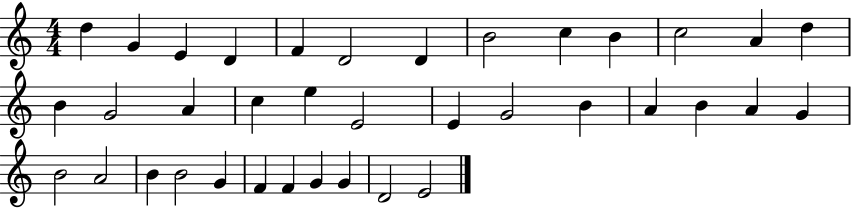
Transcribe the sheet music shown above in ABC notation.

X:1
T:
M:4/4
L:1/8
K:C
d2 G2 E2 D2 | F2 D4 D2 | B4 c2 B2 | c4 A2 d2 |
B2 G4 A2 | c2 e2 E4 | E2 G4 B2 | A2 B2 A2 G2 |
B4 A4 | B2 B4 G2 | F2 F2 G2 G2 | D4 E4 |]